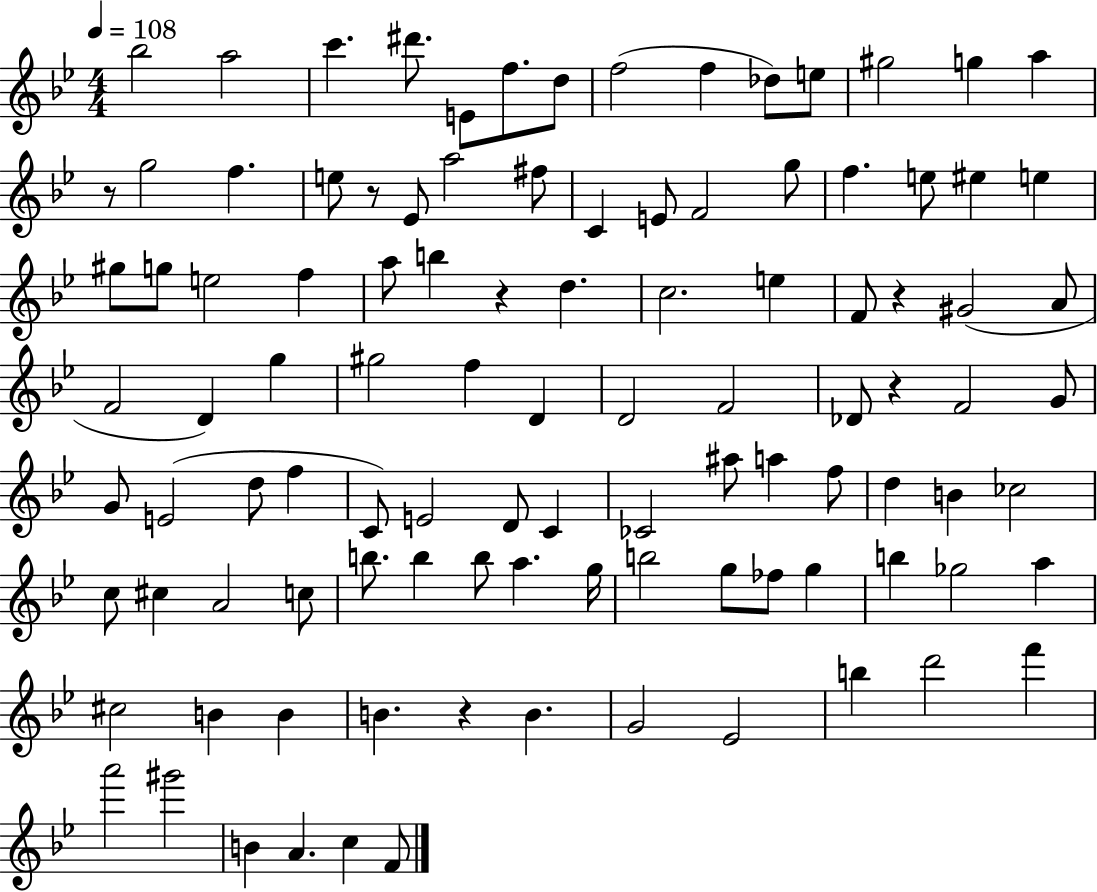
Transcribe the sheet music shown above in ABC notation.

X:1
T:
M:4/4
L:1/8
Q:1/4=108
K:Bb
b4 a4 | c'3 ^d'3/2 =E f3/2 =d | (f4 f2 _d) =e | ^g4 =g2 a2 |
z g4 f3 | =e z _E a4 ^f | C2 =E F4 g | f3 =e ^e2 =e2 |
^g =g =e4 f2 | a =b2 z2 d3 | c6 =e2 | F z2 (^G4 A |
F4 D2) g2 | ^g4 f2 D2 | D4 F4 | _D z2 F4 G |
G (=E4 d f2 | C) =E4 D C2 | _C4 ^a =a2 f | d2 =B2 _c4 |
c ^c2 A4 =c | =b3/2 =b2 =b a3 g/2 | =b4 g _f g2 | =b2 _g4 a2 |
^c4 =B2 =B2 | =B3 z2 =B3 | G4 E4 | =b2 d'4 f'2 |
a'4 ^g'4 | =B2 A3 c2 F |]